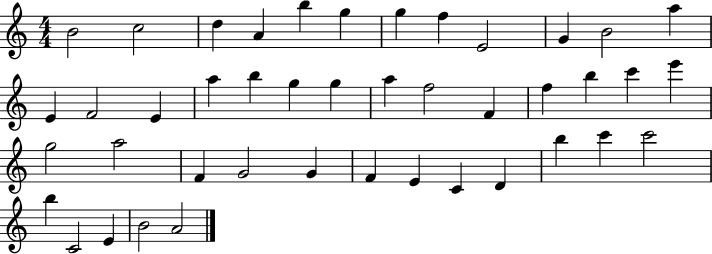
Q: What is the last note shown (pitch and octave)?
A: A4